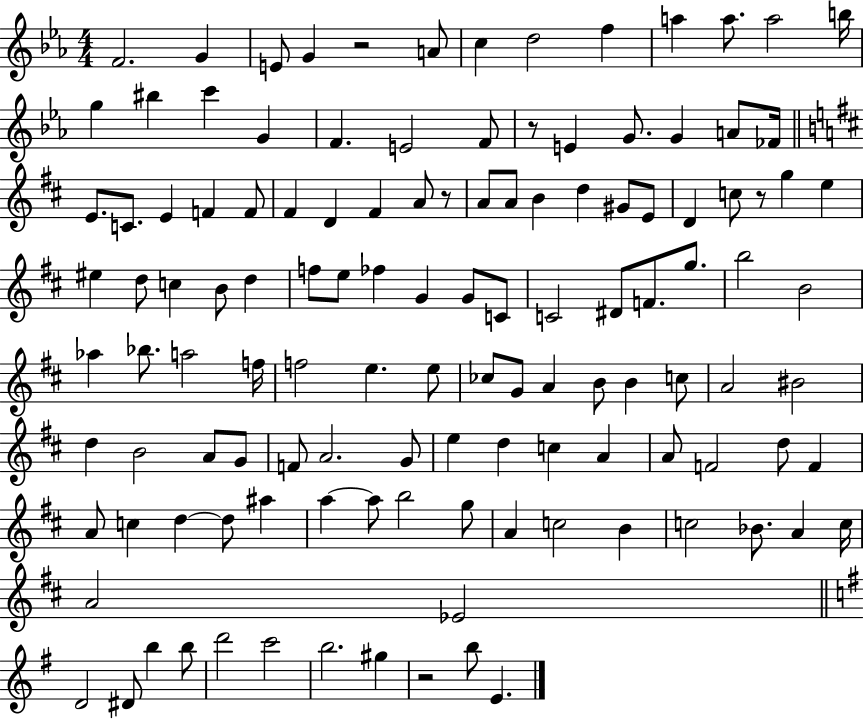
F4/h. G4/q E4/e G4/q R/h A4/e C5/q D5/h F5/q A5/q A5/e. A5/h B5/s G5/q B#5/q C6/q G4/q F4/q. E4/h F4/e R/e E4/q G4/e. G4/q A4/e Fb4/s E4/e. C4/e. E4/q F4/q F4/e F#4/q D4/q F#4/q A4/e R/e A4/e A4/e B4/q D5/q G#4/e E4/e D4/q C5/e R/e G5/q E5/q E#5/q D5/e C5/q B4/e D5/q F5/e E5/e Fb5/q G4/q G4/e C4/e C4/h D#4/e F4/e. G5/e. B5/h B4/h Ab5/q Bb5/e. A5/h F5/s F5/h E5/q. E5/e Cb5/e G4/e A4/q B4/e B4/q C5/e A4/h B#4/h D5/q B4/h A4/e G4/e F4/e A4/h. G4/e E5/q D5/q C5/q A4/q A4/e F4/h D5/e F4/q A4/e C5/q D5/q D5/e A#5/q A5/q A5/e B5/h G5/e A4/q C5/h B4/q C5/h Bb4/e. A4/q C5/s A4/h Eb4/h D4/h D#4/e B5/q B5/e D6/h C6/h B5/h. G#5/q R/h B5/e E4/q.